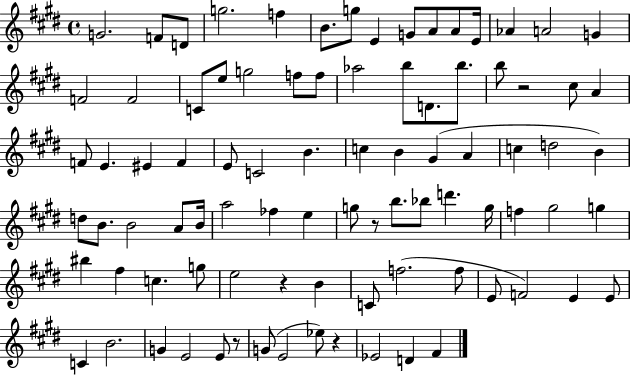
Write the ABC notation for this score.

X:1
T:
M:C
L:1/8
K:E
=G6 =F =D | =g6 =f2 | B3/2 =g E2 =G A A E/2 | _A2 =A4 =G2 |
=F4 =F4 | =C e =g4 =f =f | _a4 b =D3/2 b3/2 | b z4 c A2 |
=F E3 ^E2 =F2 | E =C4 B3 | =c2 B2 (G2 A2 | =c2 =d4 B2) |
=d B3/2 B4 A B/2 | a4 _f2 e2 | =g z b3/2 _b =d'3 =g/2 | =f2 g4 =g2 |
^b2 f2 =c3 =g | e4 z2 B2 | =C (=f6 =f | E =F4) E2 E |
=C2 B6 | =G2 E4 E z | (=G E4 _e) z2 | _E4 =D2 F2 |]